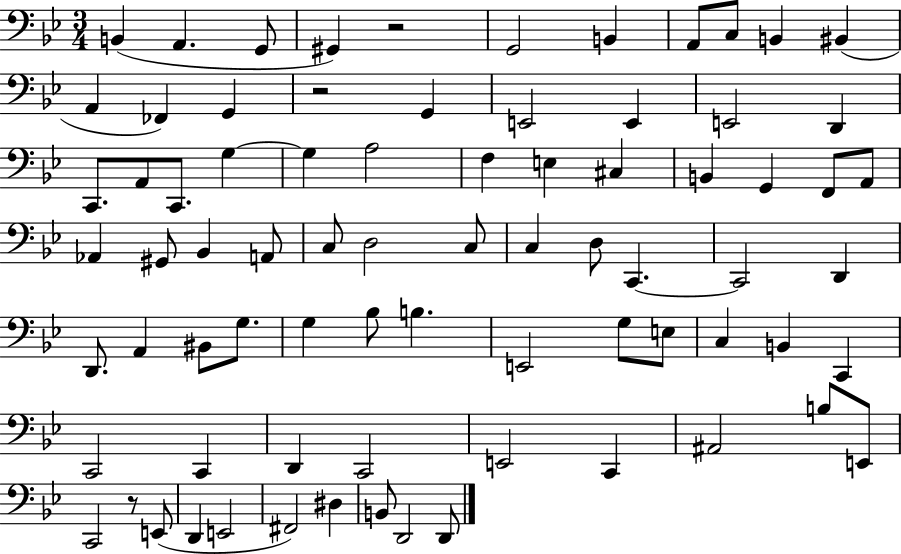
{
  \clef bass
  \numericTimeSignature
  \time 3/4
  \key bes \major
  b,4( a,4. g,8 | gis,4) r2 | g,2 b,4 | a,8 c8 b,4 bis,4( | \break a,4 fes,4) g,4 | r2 g,4 | e,2 e,4 | e,2 d,4 | \break c,8. a,8 c,8. g4~ | g4 a2 | f4 e4 cis4 | b,4 g,4 f,8 a,8 | \break aes,4 gis,8 bes,4 a,8 | c8 d2 c8 | c4 d8 c,4.~ | c,2 d,4 | \break d,8. a,4 bis,8 g8. | g4 bes8 b4. | e,2 g8 e8 | c4 b,4 c,4 | \break c,2 c,4 | d,4 c,2 | e,2 c,4 | ais,2 b8 e,8 | \break c,2 r8 e,8( | d,4 e,2 | fis,2) dis4 | b,8 d,2 d,8 | \break \bar "|."
}